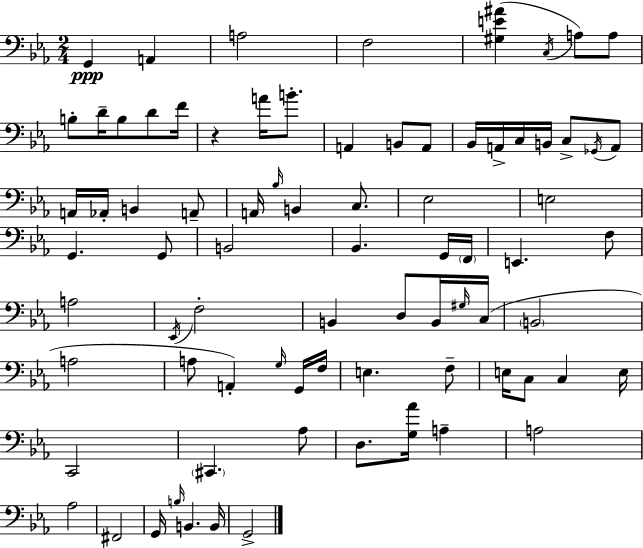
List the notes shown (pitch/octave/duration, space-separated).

G2/q A2/q A3/h F3/h [G#3,E4,A#4]/q {C3/s} A3/e A3/e B3/e D4/s B3/e D4/e F4/s R/q A4/s B4/e. A2/q B2/e A2/e Bb2/s A2/s C3/s B2/s C3/e {Gb2/s} A2/e A2/s Ab2/s B2/q A2/e A2/s {Bb3/s} B2/q C3/e. Eb3/h E3/h G2/q. G2/e B2/h Bb2/q. G2/s F2/s E2/q. F3/e A3/h {Eb2/s} F3/h B2/q D3/e B2/s {G#3/s} C3/s B2/h A3/h A3/e A2/q {G3/s} G2/s F3/s E3/q. F3/e E3/s C3/e C3/q E3/s C2/h C#2/q. Ab3/e D3/e. [G3,Ab4]/s A3/q A3/h Ab3/h F#2/h G2/s {B3/s} B2/q. B2/s G2/h